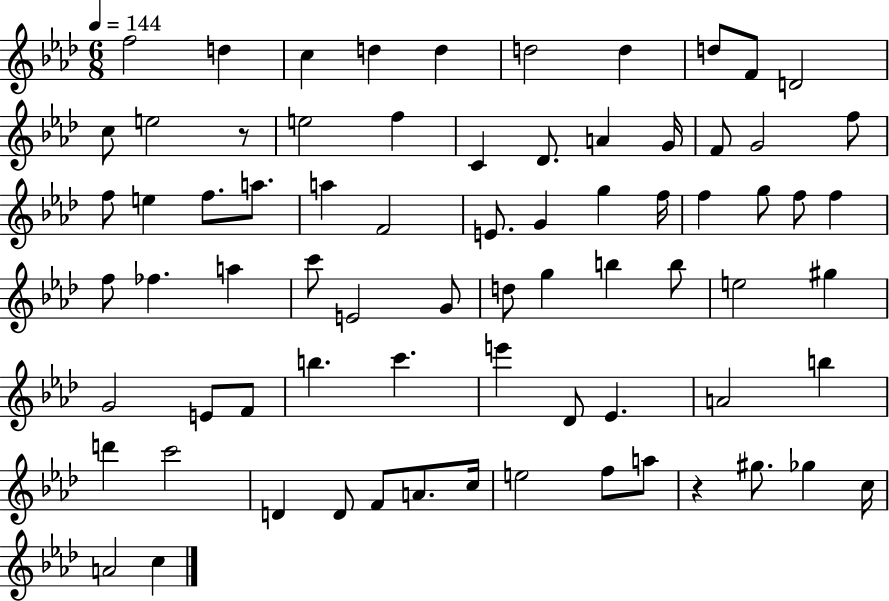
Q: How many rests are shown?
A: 2